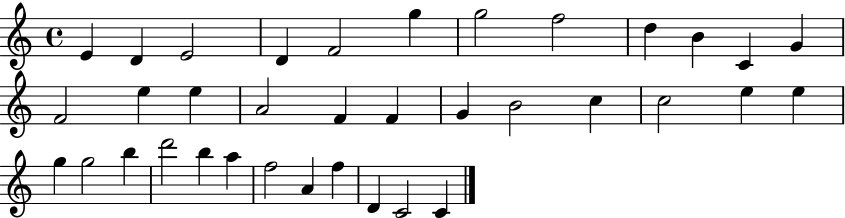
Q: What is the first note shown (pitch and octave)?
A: E4